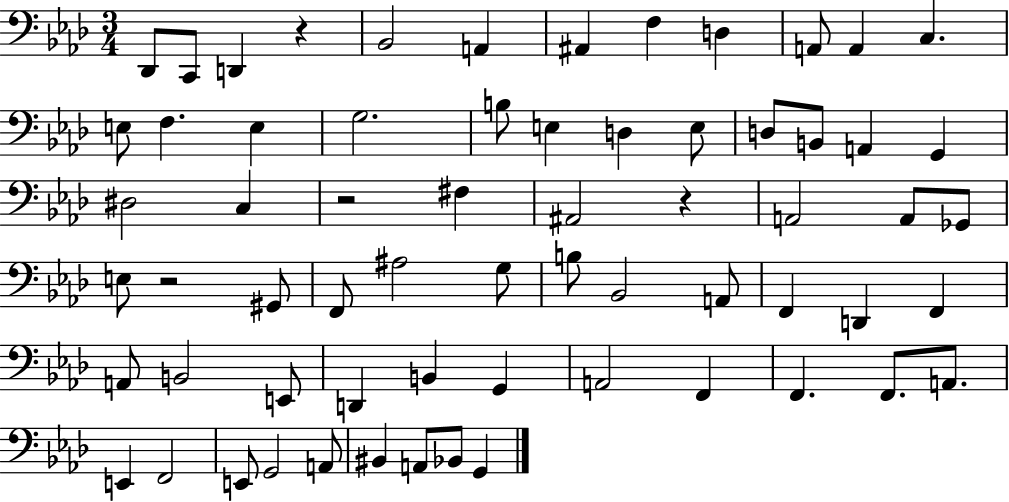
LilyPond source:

{
  \clef bass
  \numericTimeSignature
  \time 3/4
  \key aes \major
  des,8 c,8 d,4 r4 | bes,2 a,4 | ais,4 f4 d4 | a,8 a,4 c4. | \break e8 f4. e4 | g2. | b8 e4 d4 e8 | d8 b,8 a,4 g,4 | \break dis2 c4 | r2 fis4 | ais,2 r4 | a,2 a,8 ges,8 | \break e8 r2 gis,8 | f,8 ais2 g8 | b8 bes,2 a,8 | f,4 d,4 f,4 | \break a,8 b,2 e,8 | d,4 b,4 g,4 | a,2 f,4 | f,4. f,8. a,8. | \break e,4 f,2 | e,8 g,2 a,8 | bis,4 a,8 bes,8 g,4 | \bar "|."
}